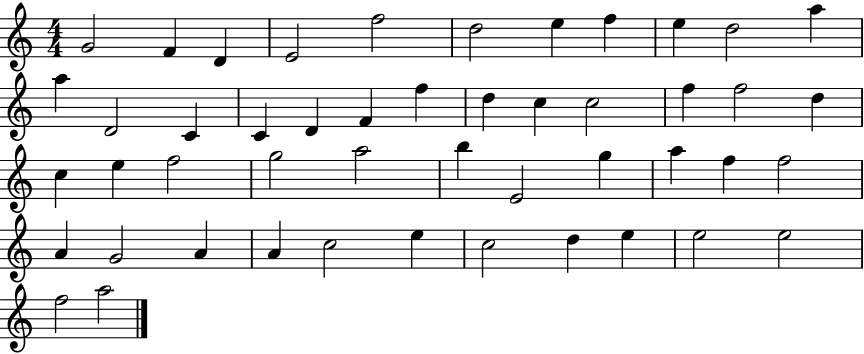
{
  \clef treble
  \numericTimeSignature
  \time 4/4
  \key c \major
  g'2 f'4 d'4 | e'2 f''2 | d''2 e''4 f''4 | e''4 d''2 a''4 | \break a''4 d'2 c'4 | c'4 d'4 f'4 f''4 | d''4 c''4 c''2 | f''4 f''2 d''4 | \break c''4 e''4 f''2 | g''2 a''2 | b''4 e'2 g''4 | a''4 f''4 f''2 | \break a'4 g'2 a'4 | a'4 c''2 e''4 | c''2 d''4 e''4 | e''2 e''2 | \break f''2 a''2 | \bar "|."
}